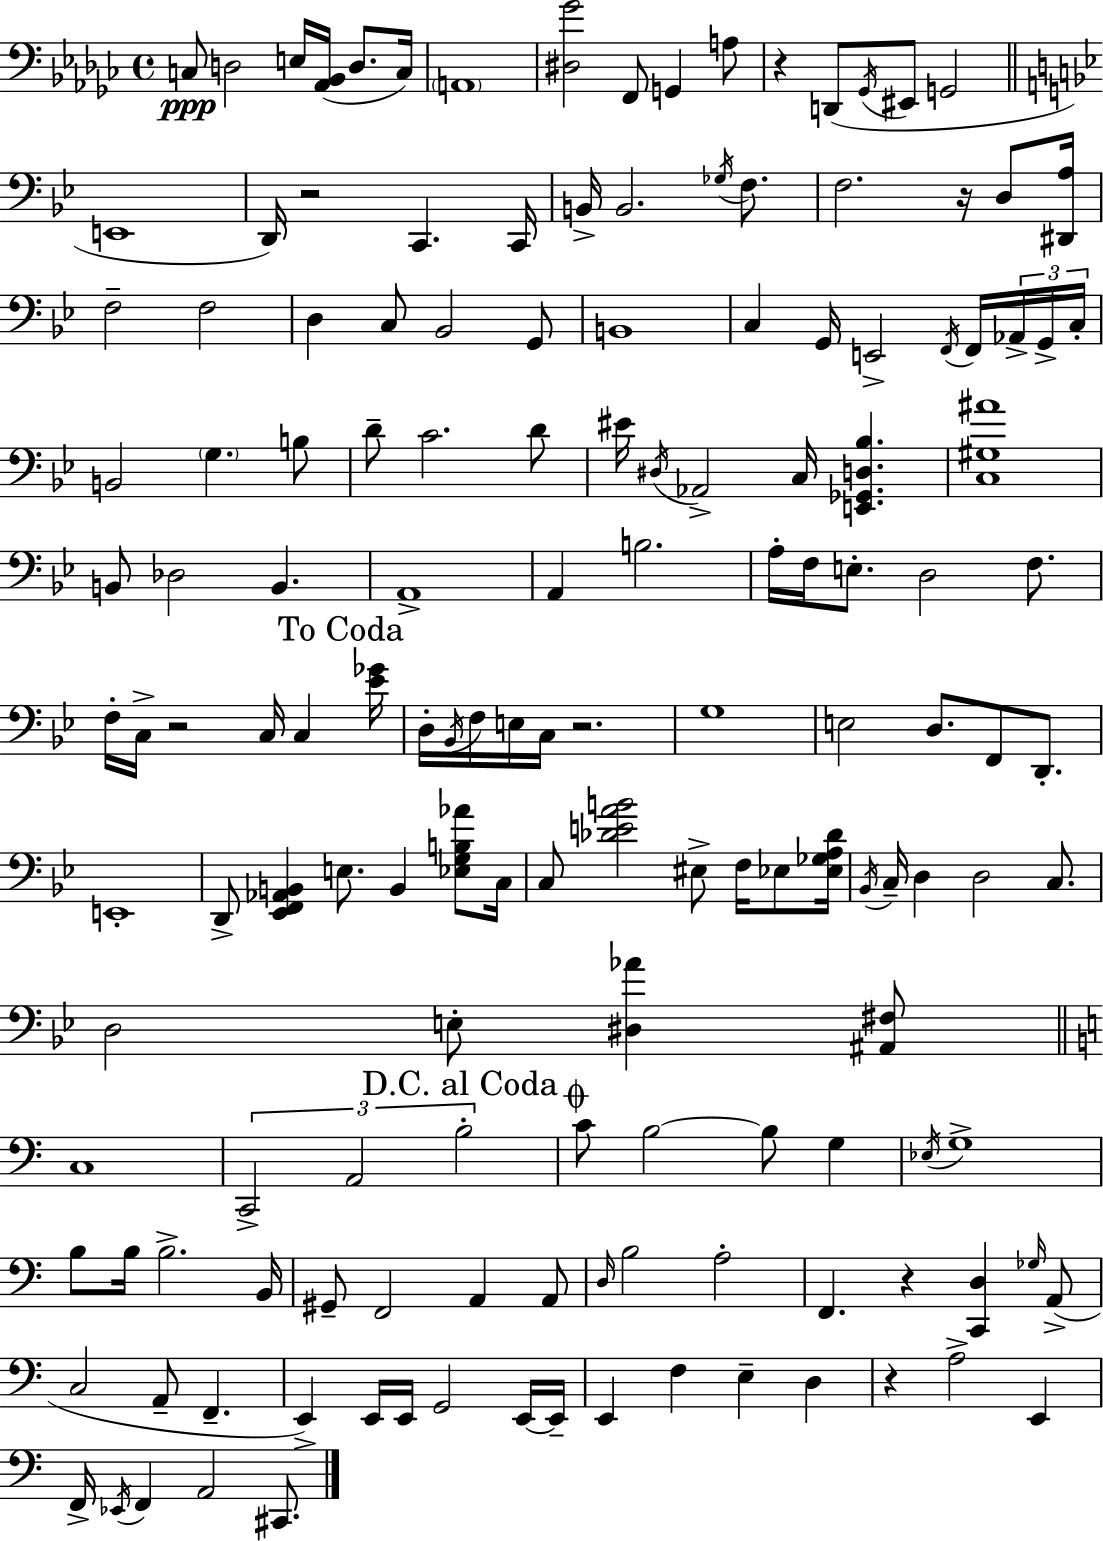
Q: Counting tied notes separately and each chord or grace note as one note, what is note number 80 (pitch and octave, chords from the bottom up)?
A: E2